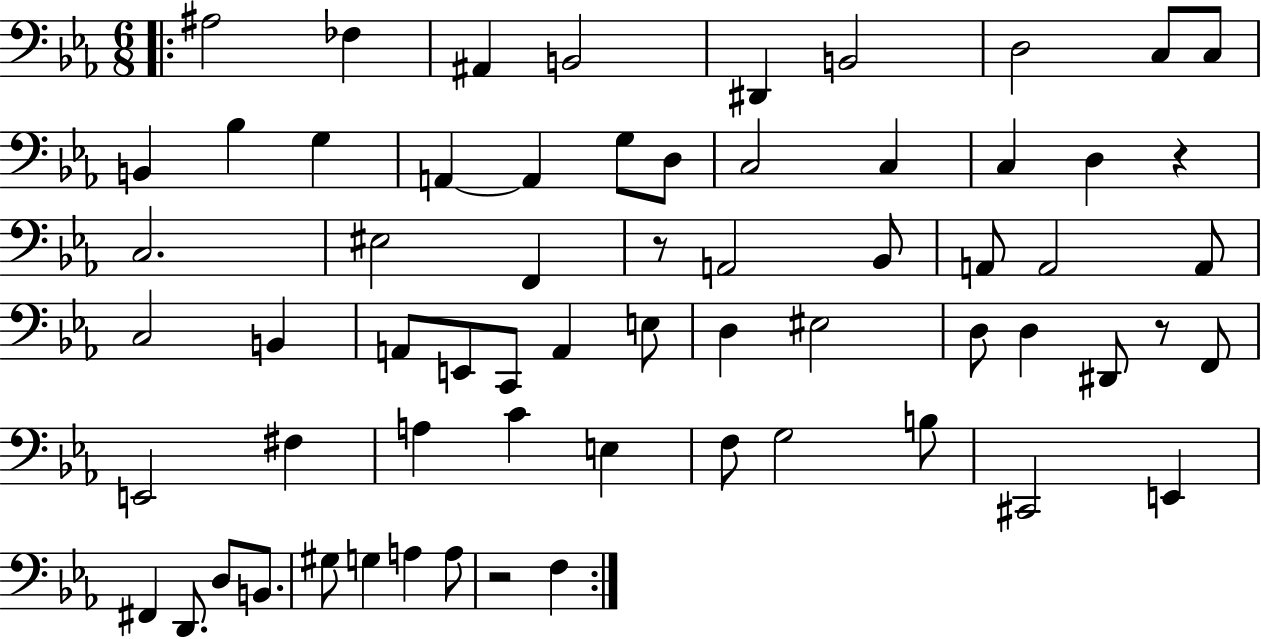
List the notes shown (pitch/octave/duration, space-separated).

A#3/h Fb3/q A#2/q B2/h D#2/q B2/h D3/h C3/e C3/e B2/q Bb3/q G3/q A2/q A2/q G3/e D3/e C3/h C3/q C3/q D3/q R/q C3/h. E#3/h F2/q R/e A2/h Bb2/e A2/e A2/h A2/e C3/h B2/q A2/e E2/e C2/e A2/q E3/e D3/q E#3/h D3/e D3/q D#2/e R/e F2/e E2/h F#3/q A3/q C4/q E3/q F3/e G3/h B3/e C#2/h E2/q F#2/q D2/e. D3/e B2/e. G#3/e G3/q A3/q A3/e R/h F3/q